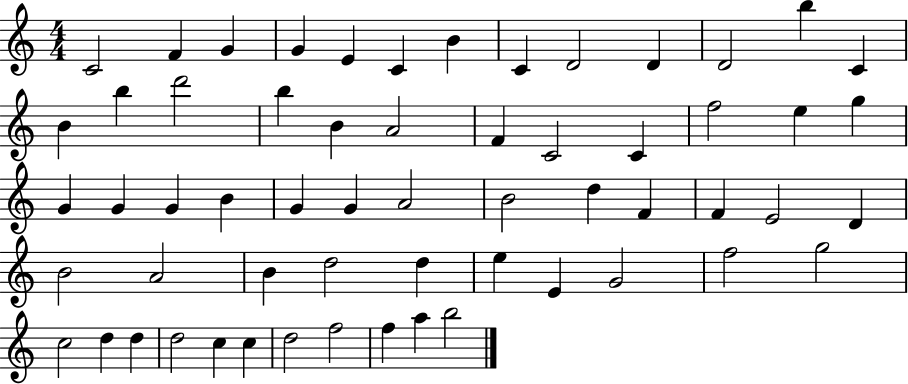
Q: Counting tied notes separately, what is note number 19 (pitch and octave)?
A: A4